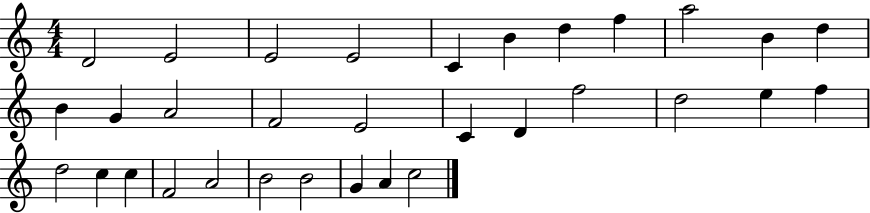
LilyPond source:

{
  \clef treble
  \numericTimeSignature
  \time 4/4
  \key c \major
  d'2 e'2 | e'2 e'2 | c'4 b'4 d''4 f''4 | a''2 b'4 d''4 | \break b'4 g'4 a'2 | f'2 e'2 | c'4 d'4 f''2 | d''2 e''4 f''4 | \break d''2 c''4 c''4 | f'2 a'2 | b'2 b'2 | g'4 a'4 c''2 | \break \bar "|."
}